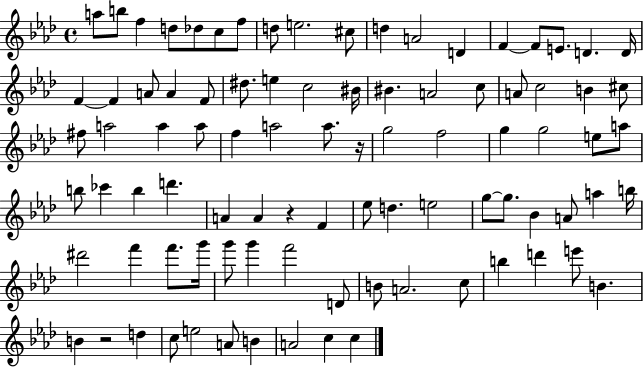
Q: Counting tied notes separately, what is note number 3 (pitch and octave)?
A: F5